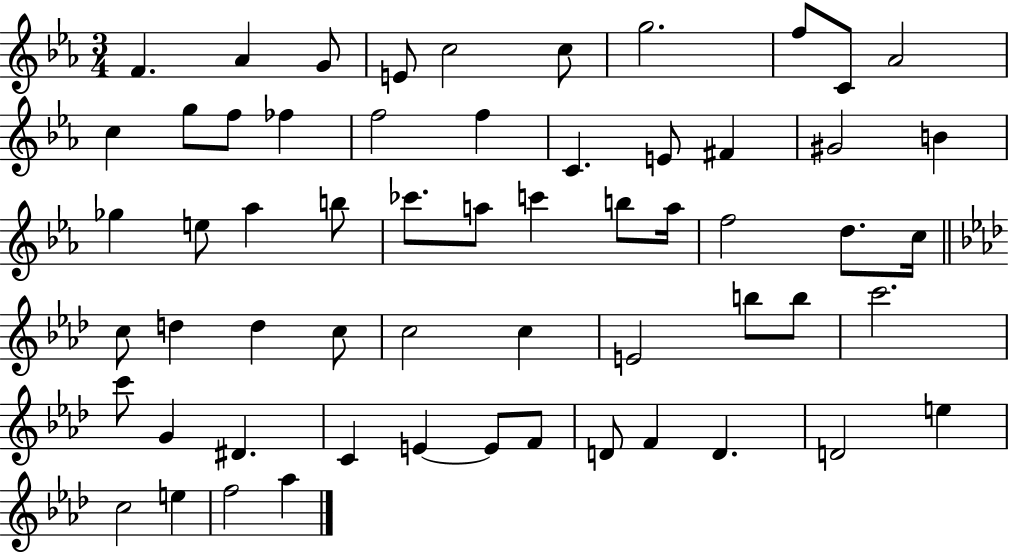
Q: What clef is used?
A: treble